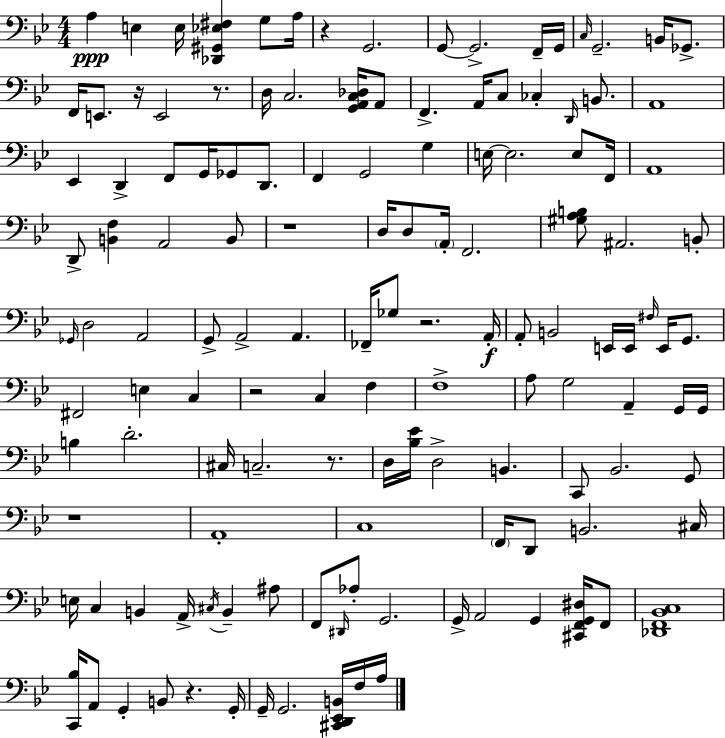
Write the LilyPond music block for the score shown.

{
  \clef bass
  \numericTimeSignature
  \time 4/4
  \key bes \major
  a4\ppp e4 e16 <des, gis, ees fis>4 g8 a16 | r4 g,2. | g,8~ g,2.-> f,16-- g,16 | \grace { c16 } g,2.-- b,16 ges,8.-> | \break f,16 e,8. r16 e,2 r8. | d16 c2. <g, a, c des>16 a,8 | f,4.-> a,16 c8 ces4-. \grace { d,16 } b,8. | a,1 | \break ees,4 d,4-> f,8 g,16 ges,8 d,8. | f,4 g,2 g4 | e16~ e2. e8 f,16 | a,1 | \break d,8-> <b, f>4 a,2 b,8 | r1 | d16 d8 \parenthesize a,16-. f,2. | <gis a b>8 ais,2. b,8-. | \break \grace { ges,16 } d2 a,2 | g,8-> a,2-> a,4. | fes,16-- ges8 r2. a,16-.\f | a,8-. b,2 e,16 e,16 \grace { fis16 } e,16 g,8. | \break fis,2 e4 c4 | r2 c4 f4 | f1-> | a8 g2 a,4-- g,16 g,16 | \break b4 d'2.-. | cis16 c2.-- r8. | d16 <bes ees'>16 d2-> b,4. | c,8 bes,2. g,8 | \break r1 | a,1-. | c1 | \parenthesize f,16 d,8 b,2. cis16 | \break e16 c4 b,4 a,16-> \acciaccatura { cis16 } b,4-- ais8 | f,8 \grace { dis,16 } aes8-. g,2. | g,16-> a,2 g,4 <cis, f, g, dis>16 f,8 | <des, f, bes, c>1 | \break <c, bes>16 a,8 g,4-. b,8 r4. g,16-. | g,16-- g,2. <cis, d, ees, b,>16 f16 a16 | \bar "|."
}